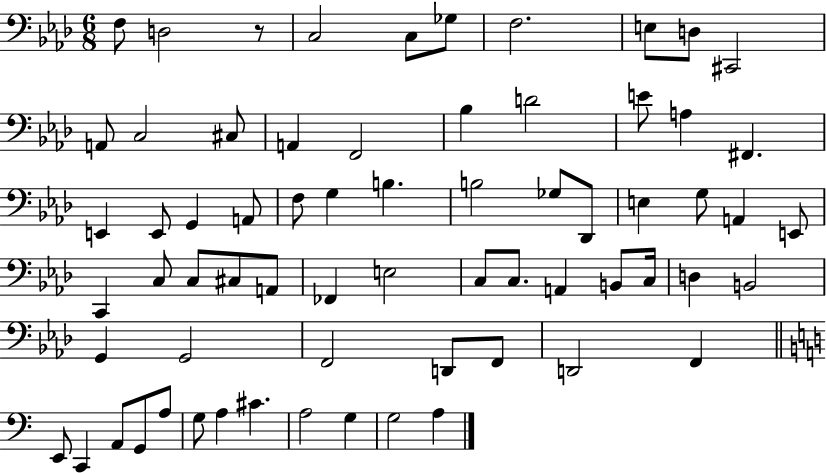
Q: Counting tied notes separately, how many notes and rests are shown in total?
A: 67